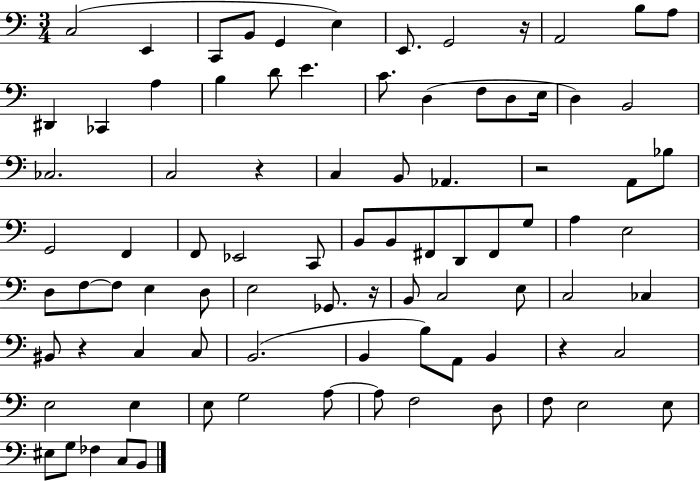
X:1
T:
M:3/4
L:1/8
K:C clef=bass
(C,4 E,,2 | C,, B,, G,,2 E,2) | E,,3/2 G,,4 z/2 | A,,4 B, A, |
^D,,2 _C,,2 A,2 | B,2 D E3 | C3/2 (D,2 F, D, E,/2 | D,2) B,,4 |
_C,6 | C,4 z2 | C,2 B,, _A,,3 | z4 A,, _B, |
G,,4 F,,2 | F,, _E,,4 C,, | B,, B,, ^F,, D,, ^F,, G, | A,2 E,4 |
D, F,- F, E,2 D, | E,4 _G,,3/2 z/2 | B,, C,4 E, | C,4 _C,2 |
^B,, z2 C,2 C, | (B,,6 | B,,2 B,) A,, B,,2 | z2 C,4 |
E,4 E,2 | E, G,4 A,- | A, F,4 D, | F, E,4 E, |
^E, G, _F,2 C, B,, |]